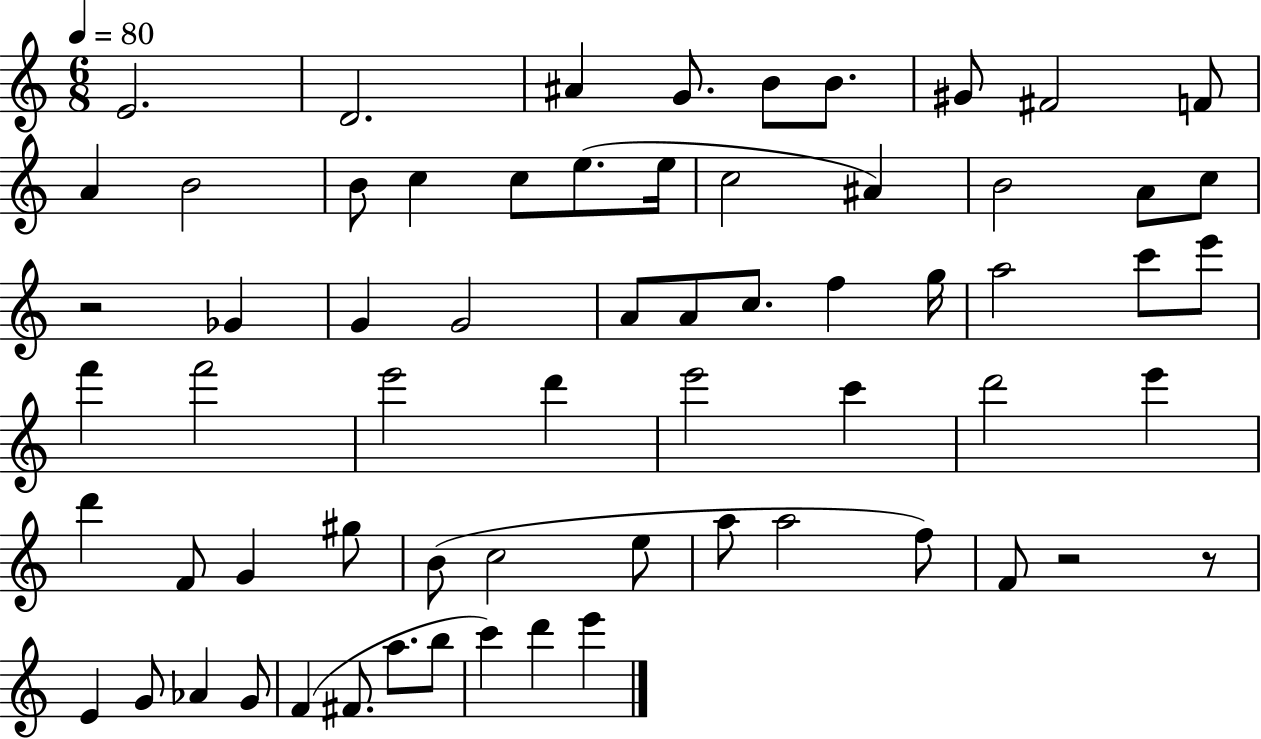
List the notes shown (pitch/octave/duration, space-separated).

E4/h. D4/h. A#4/q G4/e. B4/e B4/e. G#4/e F#4/h F4/e A4/q B4/h B4/e C5/q C5/e E5/e. E5/s C5/h A#4/q B4/h A4/e C5/e R/h Gb4/q G4/q G4/h A4/e A4/e C5/e. F5/q G5/s A5/h C6/e E6/e F6/q F6/h E6/h D6/q E6/h C6/q D6/h E6/q D6/q F4/e G4/q G#5/e B4/e C5/h E5/e A5/e A5/h F5/e F4/e R/h R/e E4/q G4/e Ab4/q G4/e F4/q F#4/e. A5/e. B5/e C6/q D6/q E6/q